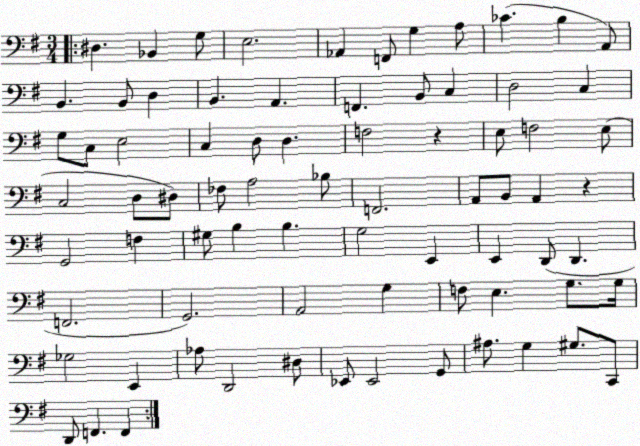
X:1
T:
M:3/4
L:1/8
K:G clef=bass
|: ^D,3 _B,,2 G, | E,6 | _A,,2 =F,, G,2 =A, | (_C3 B,2 A,,) |
B,,3 B,, D,2 | B,,3 A,,3 | =F,,3 B,, C,2 | D,4 C,2 |
G, C, E,4 | C,2 D, D,3 | =F,4 z2 | E, =F,4 (E, |
C,4 D, ^D,) | _F, A,4 _B, | =F,,6 | A,, B,, A,,2 z2 |
G,,4 =F,2 | ^G, B,2 B,3 | G,4 E,,2 | E,,2 (D,, D,,3 |
=F,,6 | G,,6) | A,,4 G,2 | =F, E,3 G,3/2 G,/2 |
_G,4 E,,2 | _A, D,,4 ^D, | _E,, _E,,4 G,, | ^A,3/2 G,2 ^G,3/2 C,, |
D,, =F,,3 =F,,2 :|